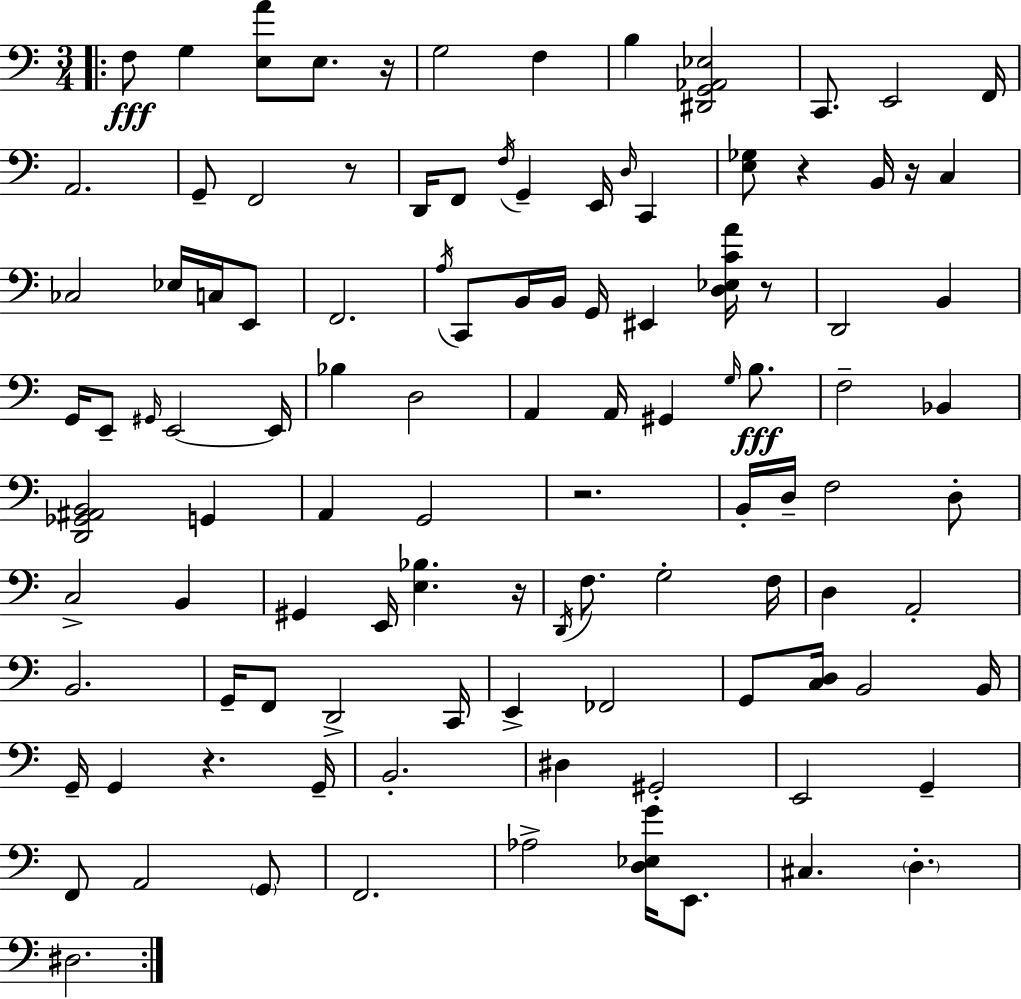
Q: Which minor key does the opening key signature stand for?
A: A minor